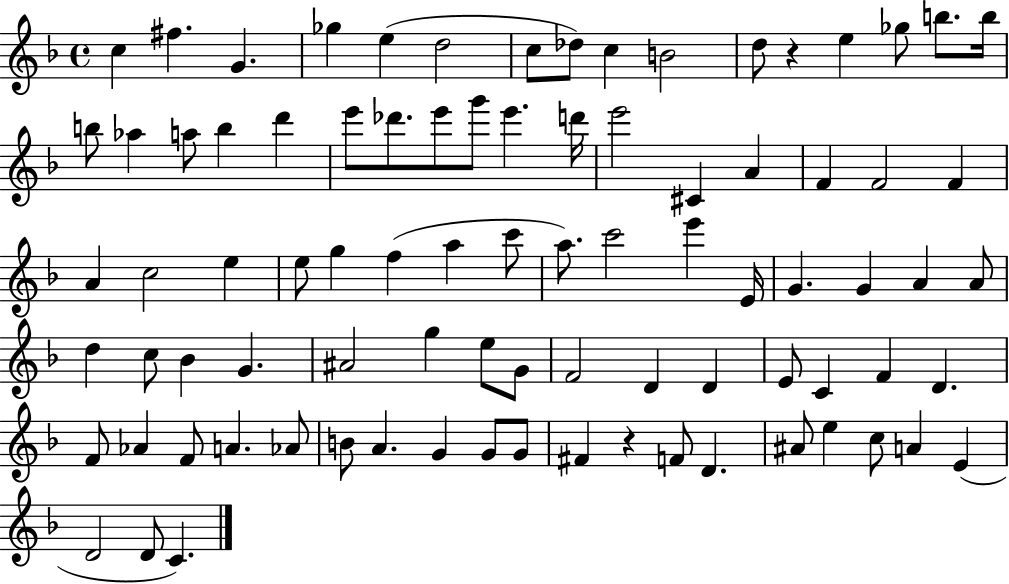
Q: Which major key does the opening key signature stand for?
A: F major